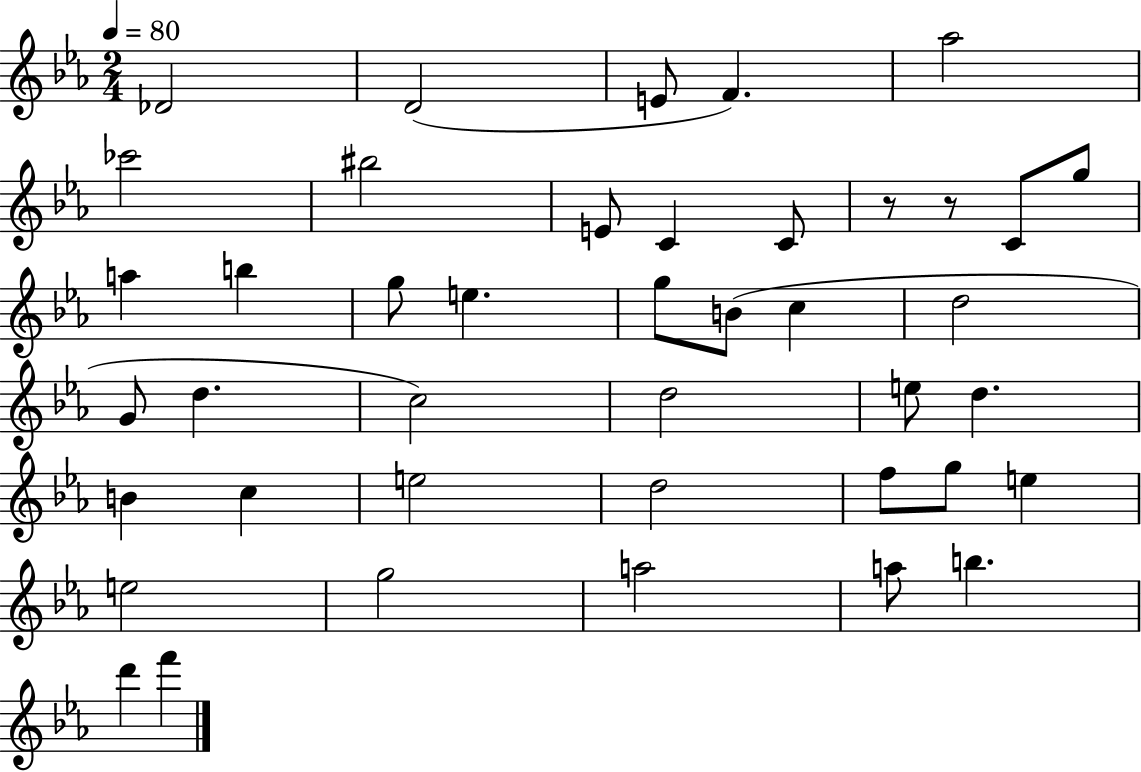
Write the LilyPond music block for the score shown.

{
  \clef treble
  \numericTimeSignature
  \time 2/4
  \key ees \major
  \tempo 4 = 80
  des'2 | d'2( | e'8 f'4.) | aes''2 | \break ces'''2 | bis''2 | e'8 c'4 c'8 | r8 r8 c'8 g''8 | \break a''4 b''4 | g''8 e''4. | g''8 b'8( c''4 | d''2 | \break g'8 d''4. | c''2) | d''2 | e''8 d''4. | \break b'4 c''4 | e''2 | d''2 | f''8 g''8 e''4 | \break e''2 | g''2 | a''2 | a''8 b''4. | \break d'''4 f'''4 | \bar "|."
}